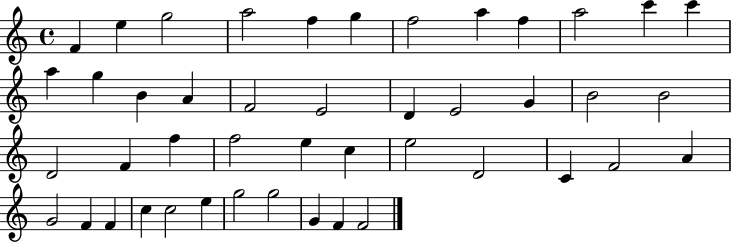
F4/q E5/q G5/h A5/h F5/q G5/q F5/h A5/q F5/q A5/h C6/q C6/q A5/q G5/q B4/q A4/q F4/h E4/h D4/q E4/h G4/q B4/h B4/h D4/h F4/q F5/q F5/h E5/q C5/q E5/h D4/h C4/q F4/h A4/q G4/h F4/q F4/q C5/q C5/h E5/q G5/h G5/h G4/q F4/q F4/h